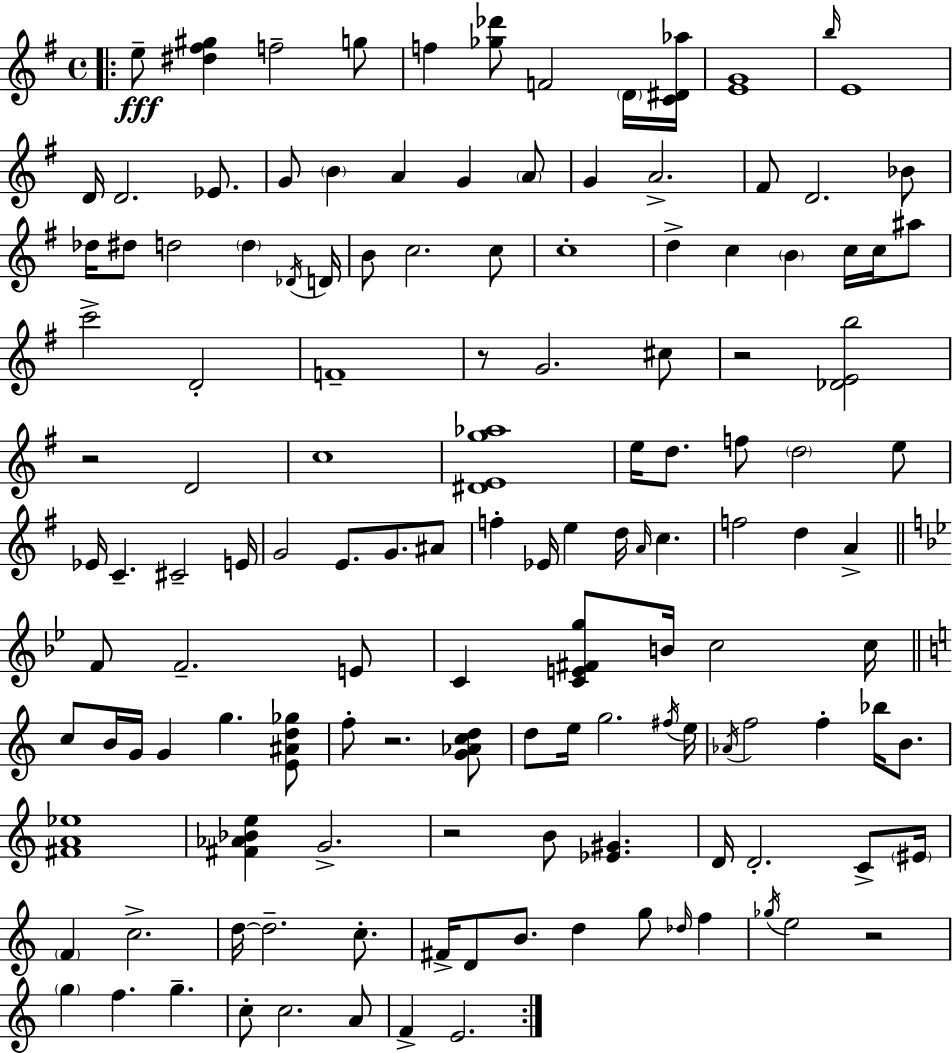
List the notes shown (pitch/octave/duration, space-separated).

E5/e [D#5,F#5,G#5]/q F5/h G5/e F5/q [Gb5,Db6]/e F4/h D4/s [C4,D#4,Ab5]/s [E4,G4]/w {B5/s} E4/w D4/s D4/h. Eb4/e. G4/e B4/q A4/q G4/q A4/e G4/q A4/h. F#4/e D4/h. Bb4/e Db5/s D#5/e D5/h D5/q {Db4/s} D4/s B4/e C5/h. C5/e C5/w D5/q C5/q B4/q C5/s C5/s A#5/e C6/h D4/h F4/w R/e G4/h. C#5/e R/h [Db4,E4,B5]/h R/h D4/h C5/w [D#4,E4,G5,Ab5]/w E5/s D5/e. F5/e D5/h E5/e Eb4/s C4/q. C#4/h E4/s G4/h E4/e. G4/e. A#4/e F5/q Eb4/s E5/q D5/s {A4/s} C5/q. F5/h D5/q A4/q F4/e F4/h. E4/e C4/q [C4,E4,F#4,G5]/e B4/s C5/h C5/s C5/e B4/s G4/s G4/q G5/q. [E4,A#4,D5,Gb5]/e F5/e R/h. [G4,Ab4,C5,D5]/e D5/e E5/s G5/h. {F#5/s} E5/s {Ab4/s} F5/h F5/q Bb5/s B4/e. [F#4,A4,Eb5]/w [F#4,Ab4,Bb4,E5]/q G4/h. R/h B4/e [Eb4,G#4]/q. D4/s D4/h. C4/e E#4/s F4/q C5/h. D5/s D5/h. C5/e. F#4/s D4/e B4/e. D5/q G5/e {Db5/s} F5/q {Gb5/s} E5/h R/h G5/q F5/q. G5/q. C5/e C5/h. A4/e F4/q E4/h.